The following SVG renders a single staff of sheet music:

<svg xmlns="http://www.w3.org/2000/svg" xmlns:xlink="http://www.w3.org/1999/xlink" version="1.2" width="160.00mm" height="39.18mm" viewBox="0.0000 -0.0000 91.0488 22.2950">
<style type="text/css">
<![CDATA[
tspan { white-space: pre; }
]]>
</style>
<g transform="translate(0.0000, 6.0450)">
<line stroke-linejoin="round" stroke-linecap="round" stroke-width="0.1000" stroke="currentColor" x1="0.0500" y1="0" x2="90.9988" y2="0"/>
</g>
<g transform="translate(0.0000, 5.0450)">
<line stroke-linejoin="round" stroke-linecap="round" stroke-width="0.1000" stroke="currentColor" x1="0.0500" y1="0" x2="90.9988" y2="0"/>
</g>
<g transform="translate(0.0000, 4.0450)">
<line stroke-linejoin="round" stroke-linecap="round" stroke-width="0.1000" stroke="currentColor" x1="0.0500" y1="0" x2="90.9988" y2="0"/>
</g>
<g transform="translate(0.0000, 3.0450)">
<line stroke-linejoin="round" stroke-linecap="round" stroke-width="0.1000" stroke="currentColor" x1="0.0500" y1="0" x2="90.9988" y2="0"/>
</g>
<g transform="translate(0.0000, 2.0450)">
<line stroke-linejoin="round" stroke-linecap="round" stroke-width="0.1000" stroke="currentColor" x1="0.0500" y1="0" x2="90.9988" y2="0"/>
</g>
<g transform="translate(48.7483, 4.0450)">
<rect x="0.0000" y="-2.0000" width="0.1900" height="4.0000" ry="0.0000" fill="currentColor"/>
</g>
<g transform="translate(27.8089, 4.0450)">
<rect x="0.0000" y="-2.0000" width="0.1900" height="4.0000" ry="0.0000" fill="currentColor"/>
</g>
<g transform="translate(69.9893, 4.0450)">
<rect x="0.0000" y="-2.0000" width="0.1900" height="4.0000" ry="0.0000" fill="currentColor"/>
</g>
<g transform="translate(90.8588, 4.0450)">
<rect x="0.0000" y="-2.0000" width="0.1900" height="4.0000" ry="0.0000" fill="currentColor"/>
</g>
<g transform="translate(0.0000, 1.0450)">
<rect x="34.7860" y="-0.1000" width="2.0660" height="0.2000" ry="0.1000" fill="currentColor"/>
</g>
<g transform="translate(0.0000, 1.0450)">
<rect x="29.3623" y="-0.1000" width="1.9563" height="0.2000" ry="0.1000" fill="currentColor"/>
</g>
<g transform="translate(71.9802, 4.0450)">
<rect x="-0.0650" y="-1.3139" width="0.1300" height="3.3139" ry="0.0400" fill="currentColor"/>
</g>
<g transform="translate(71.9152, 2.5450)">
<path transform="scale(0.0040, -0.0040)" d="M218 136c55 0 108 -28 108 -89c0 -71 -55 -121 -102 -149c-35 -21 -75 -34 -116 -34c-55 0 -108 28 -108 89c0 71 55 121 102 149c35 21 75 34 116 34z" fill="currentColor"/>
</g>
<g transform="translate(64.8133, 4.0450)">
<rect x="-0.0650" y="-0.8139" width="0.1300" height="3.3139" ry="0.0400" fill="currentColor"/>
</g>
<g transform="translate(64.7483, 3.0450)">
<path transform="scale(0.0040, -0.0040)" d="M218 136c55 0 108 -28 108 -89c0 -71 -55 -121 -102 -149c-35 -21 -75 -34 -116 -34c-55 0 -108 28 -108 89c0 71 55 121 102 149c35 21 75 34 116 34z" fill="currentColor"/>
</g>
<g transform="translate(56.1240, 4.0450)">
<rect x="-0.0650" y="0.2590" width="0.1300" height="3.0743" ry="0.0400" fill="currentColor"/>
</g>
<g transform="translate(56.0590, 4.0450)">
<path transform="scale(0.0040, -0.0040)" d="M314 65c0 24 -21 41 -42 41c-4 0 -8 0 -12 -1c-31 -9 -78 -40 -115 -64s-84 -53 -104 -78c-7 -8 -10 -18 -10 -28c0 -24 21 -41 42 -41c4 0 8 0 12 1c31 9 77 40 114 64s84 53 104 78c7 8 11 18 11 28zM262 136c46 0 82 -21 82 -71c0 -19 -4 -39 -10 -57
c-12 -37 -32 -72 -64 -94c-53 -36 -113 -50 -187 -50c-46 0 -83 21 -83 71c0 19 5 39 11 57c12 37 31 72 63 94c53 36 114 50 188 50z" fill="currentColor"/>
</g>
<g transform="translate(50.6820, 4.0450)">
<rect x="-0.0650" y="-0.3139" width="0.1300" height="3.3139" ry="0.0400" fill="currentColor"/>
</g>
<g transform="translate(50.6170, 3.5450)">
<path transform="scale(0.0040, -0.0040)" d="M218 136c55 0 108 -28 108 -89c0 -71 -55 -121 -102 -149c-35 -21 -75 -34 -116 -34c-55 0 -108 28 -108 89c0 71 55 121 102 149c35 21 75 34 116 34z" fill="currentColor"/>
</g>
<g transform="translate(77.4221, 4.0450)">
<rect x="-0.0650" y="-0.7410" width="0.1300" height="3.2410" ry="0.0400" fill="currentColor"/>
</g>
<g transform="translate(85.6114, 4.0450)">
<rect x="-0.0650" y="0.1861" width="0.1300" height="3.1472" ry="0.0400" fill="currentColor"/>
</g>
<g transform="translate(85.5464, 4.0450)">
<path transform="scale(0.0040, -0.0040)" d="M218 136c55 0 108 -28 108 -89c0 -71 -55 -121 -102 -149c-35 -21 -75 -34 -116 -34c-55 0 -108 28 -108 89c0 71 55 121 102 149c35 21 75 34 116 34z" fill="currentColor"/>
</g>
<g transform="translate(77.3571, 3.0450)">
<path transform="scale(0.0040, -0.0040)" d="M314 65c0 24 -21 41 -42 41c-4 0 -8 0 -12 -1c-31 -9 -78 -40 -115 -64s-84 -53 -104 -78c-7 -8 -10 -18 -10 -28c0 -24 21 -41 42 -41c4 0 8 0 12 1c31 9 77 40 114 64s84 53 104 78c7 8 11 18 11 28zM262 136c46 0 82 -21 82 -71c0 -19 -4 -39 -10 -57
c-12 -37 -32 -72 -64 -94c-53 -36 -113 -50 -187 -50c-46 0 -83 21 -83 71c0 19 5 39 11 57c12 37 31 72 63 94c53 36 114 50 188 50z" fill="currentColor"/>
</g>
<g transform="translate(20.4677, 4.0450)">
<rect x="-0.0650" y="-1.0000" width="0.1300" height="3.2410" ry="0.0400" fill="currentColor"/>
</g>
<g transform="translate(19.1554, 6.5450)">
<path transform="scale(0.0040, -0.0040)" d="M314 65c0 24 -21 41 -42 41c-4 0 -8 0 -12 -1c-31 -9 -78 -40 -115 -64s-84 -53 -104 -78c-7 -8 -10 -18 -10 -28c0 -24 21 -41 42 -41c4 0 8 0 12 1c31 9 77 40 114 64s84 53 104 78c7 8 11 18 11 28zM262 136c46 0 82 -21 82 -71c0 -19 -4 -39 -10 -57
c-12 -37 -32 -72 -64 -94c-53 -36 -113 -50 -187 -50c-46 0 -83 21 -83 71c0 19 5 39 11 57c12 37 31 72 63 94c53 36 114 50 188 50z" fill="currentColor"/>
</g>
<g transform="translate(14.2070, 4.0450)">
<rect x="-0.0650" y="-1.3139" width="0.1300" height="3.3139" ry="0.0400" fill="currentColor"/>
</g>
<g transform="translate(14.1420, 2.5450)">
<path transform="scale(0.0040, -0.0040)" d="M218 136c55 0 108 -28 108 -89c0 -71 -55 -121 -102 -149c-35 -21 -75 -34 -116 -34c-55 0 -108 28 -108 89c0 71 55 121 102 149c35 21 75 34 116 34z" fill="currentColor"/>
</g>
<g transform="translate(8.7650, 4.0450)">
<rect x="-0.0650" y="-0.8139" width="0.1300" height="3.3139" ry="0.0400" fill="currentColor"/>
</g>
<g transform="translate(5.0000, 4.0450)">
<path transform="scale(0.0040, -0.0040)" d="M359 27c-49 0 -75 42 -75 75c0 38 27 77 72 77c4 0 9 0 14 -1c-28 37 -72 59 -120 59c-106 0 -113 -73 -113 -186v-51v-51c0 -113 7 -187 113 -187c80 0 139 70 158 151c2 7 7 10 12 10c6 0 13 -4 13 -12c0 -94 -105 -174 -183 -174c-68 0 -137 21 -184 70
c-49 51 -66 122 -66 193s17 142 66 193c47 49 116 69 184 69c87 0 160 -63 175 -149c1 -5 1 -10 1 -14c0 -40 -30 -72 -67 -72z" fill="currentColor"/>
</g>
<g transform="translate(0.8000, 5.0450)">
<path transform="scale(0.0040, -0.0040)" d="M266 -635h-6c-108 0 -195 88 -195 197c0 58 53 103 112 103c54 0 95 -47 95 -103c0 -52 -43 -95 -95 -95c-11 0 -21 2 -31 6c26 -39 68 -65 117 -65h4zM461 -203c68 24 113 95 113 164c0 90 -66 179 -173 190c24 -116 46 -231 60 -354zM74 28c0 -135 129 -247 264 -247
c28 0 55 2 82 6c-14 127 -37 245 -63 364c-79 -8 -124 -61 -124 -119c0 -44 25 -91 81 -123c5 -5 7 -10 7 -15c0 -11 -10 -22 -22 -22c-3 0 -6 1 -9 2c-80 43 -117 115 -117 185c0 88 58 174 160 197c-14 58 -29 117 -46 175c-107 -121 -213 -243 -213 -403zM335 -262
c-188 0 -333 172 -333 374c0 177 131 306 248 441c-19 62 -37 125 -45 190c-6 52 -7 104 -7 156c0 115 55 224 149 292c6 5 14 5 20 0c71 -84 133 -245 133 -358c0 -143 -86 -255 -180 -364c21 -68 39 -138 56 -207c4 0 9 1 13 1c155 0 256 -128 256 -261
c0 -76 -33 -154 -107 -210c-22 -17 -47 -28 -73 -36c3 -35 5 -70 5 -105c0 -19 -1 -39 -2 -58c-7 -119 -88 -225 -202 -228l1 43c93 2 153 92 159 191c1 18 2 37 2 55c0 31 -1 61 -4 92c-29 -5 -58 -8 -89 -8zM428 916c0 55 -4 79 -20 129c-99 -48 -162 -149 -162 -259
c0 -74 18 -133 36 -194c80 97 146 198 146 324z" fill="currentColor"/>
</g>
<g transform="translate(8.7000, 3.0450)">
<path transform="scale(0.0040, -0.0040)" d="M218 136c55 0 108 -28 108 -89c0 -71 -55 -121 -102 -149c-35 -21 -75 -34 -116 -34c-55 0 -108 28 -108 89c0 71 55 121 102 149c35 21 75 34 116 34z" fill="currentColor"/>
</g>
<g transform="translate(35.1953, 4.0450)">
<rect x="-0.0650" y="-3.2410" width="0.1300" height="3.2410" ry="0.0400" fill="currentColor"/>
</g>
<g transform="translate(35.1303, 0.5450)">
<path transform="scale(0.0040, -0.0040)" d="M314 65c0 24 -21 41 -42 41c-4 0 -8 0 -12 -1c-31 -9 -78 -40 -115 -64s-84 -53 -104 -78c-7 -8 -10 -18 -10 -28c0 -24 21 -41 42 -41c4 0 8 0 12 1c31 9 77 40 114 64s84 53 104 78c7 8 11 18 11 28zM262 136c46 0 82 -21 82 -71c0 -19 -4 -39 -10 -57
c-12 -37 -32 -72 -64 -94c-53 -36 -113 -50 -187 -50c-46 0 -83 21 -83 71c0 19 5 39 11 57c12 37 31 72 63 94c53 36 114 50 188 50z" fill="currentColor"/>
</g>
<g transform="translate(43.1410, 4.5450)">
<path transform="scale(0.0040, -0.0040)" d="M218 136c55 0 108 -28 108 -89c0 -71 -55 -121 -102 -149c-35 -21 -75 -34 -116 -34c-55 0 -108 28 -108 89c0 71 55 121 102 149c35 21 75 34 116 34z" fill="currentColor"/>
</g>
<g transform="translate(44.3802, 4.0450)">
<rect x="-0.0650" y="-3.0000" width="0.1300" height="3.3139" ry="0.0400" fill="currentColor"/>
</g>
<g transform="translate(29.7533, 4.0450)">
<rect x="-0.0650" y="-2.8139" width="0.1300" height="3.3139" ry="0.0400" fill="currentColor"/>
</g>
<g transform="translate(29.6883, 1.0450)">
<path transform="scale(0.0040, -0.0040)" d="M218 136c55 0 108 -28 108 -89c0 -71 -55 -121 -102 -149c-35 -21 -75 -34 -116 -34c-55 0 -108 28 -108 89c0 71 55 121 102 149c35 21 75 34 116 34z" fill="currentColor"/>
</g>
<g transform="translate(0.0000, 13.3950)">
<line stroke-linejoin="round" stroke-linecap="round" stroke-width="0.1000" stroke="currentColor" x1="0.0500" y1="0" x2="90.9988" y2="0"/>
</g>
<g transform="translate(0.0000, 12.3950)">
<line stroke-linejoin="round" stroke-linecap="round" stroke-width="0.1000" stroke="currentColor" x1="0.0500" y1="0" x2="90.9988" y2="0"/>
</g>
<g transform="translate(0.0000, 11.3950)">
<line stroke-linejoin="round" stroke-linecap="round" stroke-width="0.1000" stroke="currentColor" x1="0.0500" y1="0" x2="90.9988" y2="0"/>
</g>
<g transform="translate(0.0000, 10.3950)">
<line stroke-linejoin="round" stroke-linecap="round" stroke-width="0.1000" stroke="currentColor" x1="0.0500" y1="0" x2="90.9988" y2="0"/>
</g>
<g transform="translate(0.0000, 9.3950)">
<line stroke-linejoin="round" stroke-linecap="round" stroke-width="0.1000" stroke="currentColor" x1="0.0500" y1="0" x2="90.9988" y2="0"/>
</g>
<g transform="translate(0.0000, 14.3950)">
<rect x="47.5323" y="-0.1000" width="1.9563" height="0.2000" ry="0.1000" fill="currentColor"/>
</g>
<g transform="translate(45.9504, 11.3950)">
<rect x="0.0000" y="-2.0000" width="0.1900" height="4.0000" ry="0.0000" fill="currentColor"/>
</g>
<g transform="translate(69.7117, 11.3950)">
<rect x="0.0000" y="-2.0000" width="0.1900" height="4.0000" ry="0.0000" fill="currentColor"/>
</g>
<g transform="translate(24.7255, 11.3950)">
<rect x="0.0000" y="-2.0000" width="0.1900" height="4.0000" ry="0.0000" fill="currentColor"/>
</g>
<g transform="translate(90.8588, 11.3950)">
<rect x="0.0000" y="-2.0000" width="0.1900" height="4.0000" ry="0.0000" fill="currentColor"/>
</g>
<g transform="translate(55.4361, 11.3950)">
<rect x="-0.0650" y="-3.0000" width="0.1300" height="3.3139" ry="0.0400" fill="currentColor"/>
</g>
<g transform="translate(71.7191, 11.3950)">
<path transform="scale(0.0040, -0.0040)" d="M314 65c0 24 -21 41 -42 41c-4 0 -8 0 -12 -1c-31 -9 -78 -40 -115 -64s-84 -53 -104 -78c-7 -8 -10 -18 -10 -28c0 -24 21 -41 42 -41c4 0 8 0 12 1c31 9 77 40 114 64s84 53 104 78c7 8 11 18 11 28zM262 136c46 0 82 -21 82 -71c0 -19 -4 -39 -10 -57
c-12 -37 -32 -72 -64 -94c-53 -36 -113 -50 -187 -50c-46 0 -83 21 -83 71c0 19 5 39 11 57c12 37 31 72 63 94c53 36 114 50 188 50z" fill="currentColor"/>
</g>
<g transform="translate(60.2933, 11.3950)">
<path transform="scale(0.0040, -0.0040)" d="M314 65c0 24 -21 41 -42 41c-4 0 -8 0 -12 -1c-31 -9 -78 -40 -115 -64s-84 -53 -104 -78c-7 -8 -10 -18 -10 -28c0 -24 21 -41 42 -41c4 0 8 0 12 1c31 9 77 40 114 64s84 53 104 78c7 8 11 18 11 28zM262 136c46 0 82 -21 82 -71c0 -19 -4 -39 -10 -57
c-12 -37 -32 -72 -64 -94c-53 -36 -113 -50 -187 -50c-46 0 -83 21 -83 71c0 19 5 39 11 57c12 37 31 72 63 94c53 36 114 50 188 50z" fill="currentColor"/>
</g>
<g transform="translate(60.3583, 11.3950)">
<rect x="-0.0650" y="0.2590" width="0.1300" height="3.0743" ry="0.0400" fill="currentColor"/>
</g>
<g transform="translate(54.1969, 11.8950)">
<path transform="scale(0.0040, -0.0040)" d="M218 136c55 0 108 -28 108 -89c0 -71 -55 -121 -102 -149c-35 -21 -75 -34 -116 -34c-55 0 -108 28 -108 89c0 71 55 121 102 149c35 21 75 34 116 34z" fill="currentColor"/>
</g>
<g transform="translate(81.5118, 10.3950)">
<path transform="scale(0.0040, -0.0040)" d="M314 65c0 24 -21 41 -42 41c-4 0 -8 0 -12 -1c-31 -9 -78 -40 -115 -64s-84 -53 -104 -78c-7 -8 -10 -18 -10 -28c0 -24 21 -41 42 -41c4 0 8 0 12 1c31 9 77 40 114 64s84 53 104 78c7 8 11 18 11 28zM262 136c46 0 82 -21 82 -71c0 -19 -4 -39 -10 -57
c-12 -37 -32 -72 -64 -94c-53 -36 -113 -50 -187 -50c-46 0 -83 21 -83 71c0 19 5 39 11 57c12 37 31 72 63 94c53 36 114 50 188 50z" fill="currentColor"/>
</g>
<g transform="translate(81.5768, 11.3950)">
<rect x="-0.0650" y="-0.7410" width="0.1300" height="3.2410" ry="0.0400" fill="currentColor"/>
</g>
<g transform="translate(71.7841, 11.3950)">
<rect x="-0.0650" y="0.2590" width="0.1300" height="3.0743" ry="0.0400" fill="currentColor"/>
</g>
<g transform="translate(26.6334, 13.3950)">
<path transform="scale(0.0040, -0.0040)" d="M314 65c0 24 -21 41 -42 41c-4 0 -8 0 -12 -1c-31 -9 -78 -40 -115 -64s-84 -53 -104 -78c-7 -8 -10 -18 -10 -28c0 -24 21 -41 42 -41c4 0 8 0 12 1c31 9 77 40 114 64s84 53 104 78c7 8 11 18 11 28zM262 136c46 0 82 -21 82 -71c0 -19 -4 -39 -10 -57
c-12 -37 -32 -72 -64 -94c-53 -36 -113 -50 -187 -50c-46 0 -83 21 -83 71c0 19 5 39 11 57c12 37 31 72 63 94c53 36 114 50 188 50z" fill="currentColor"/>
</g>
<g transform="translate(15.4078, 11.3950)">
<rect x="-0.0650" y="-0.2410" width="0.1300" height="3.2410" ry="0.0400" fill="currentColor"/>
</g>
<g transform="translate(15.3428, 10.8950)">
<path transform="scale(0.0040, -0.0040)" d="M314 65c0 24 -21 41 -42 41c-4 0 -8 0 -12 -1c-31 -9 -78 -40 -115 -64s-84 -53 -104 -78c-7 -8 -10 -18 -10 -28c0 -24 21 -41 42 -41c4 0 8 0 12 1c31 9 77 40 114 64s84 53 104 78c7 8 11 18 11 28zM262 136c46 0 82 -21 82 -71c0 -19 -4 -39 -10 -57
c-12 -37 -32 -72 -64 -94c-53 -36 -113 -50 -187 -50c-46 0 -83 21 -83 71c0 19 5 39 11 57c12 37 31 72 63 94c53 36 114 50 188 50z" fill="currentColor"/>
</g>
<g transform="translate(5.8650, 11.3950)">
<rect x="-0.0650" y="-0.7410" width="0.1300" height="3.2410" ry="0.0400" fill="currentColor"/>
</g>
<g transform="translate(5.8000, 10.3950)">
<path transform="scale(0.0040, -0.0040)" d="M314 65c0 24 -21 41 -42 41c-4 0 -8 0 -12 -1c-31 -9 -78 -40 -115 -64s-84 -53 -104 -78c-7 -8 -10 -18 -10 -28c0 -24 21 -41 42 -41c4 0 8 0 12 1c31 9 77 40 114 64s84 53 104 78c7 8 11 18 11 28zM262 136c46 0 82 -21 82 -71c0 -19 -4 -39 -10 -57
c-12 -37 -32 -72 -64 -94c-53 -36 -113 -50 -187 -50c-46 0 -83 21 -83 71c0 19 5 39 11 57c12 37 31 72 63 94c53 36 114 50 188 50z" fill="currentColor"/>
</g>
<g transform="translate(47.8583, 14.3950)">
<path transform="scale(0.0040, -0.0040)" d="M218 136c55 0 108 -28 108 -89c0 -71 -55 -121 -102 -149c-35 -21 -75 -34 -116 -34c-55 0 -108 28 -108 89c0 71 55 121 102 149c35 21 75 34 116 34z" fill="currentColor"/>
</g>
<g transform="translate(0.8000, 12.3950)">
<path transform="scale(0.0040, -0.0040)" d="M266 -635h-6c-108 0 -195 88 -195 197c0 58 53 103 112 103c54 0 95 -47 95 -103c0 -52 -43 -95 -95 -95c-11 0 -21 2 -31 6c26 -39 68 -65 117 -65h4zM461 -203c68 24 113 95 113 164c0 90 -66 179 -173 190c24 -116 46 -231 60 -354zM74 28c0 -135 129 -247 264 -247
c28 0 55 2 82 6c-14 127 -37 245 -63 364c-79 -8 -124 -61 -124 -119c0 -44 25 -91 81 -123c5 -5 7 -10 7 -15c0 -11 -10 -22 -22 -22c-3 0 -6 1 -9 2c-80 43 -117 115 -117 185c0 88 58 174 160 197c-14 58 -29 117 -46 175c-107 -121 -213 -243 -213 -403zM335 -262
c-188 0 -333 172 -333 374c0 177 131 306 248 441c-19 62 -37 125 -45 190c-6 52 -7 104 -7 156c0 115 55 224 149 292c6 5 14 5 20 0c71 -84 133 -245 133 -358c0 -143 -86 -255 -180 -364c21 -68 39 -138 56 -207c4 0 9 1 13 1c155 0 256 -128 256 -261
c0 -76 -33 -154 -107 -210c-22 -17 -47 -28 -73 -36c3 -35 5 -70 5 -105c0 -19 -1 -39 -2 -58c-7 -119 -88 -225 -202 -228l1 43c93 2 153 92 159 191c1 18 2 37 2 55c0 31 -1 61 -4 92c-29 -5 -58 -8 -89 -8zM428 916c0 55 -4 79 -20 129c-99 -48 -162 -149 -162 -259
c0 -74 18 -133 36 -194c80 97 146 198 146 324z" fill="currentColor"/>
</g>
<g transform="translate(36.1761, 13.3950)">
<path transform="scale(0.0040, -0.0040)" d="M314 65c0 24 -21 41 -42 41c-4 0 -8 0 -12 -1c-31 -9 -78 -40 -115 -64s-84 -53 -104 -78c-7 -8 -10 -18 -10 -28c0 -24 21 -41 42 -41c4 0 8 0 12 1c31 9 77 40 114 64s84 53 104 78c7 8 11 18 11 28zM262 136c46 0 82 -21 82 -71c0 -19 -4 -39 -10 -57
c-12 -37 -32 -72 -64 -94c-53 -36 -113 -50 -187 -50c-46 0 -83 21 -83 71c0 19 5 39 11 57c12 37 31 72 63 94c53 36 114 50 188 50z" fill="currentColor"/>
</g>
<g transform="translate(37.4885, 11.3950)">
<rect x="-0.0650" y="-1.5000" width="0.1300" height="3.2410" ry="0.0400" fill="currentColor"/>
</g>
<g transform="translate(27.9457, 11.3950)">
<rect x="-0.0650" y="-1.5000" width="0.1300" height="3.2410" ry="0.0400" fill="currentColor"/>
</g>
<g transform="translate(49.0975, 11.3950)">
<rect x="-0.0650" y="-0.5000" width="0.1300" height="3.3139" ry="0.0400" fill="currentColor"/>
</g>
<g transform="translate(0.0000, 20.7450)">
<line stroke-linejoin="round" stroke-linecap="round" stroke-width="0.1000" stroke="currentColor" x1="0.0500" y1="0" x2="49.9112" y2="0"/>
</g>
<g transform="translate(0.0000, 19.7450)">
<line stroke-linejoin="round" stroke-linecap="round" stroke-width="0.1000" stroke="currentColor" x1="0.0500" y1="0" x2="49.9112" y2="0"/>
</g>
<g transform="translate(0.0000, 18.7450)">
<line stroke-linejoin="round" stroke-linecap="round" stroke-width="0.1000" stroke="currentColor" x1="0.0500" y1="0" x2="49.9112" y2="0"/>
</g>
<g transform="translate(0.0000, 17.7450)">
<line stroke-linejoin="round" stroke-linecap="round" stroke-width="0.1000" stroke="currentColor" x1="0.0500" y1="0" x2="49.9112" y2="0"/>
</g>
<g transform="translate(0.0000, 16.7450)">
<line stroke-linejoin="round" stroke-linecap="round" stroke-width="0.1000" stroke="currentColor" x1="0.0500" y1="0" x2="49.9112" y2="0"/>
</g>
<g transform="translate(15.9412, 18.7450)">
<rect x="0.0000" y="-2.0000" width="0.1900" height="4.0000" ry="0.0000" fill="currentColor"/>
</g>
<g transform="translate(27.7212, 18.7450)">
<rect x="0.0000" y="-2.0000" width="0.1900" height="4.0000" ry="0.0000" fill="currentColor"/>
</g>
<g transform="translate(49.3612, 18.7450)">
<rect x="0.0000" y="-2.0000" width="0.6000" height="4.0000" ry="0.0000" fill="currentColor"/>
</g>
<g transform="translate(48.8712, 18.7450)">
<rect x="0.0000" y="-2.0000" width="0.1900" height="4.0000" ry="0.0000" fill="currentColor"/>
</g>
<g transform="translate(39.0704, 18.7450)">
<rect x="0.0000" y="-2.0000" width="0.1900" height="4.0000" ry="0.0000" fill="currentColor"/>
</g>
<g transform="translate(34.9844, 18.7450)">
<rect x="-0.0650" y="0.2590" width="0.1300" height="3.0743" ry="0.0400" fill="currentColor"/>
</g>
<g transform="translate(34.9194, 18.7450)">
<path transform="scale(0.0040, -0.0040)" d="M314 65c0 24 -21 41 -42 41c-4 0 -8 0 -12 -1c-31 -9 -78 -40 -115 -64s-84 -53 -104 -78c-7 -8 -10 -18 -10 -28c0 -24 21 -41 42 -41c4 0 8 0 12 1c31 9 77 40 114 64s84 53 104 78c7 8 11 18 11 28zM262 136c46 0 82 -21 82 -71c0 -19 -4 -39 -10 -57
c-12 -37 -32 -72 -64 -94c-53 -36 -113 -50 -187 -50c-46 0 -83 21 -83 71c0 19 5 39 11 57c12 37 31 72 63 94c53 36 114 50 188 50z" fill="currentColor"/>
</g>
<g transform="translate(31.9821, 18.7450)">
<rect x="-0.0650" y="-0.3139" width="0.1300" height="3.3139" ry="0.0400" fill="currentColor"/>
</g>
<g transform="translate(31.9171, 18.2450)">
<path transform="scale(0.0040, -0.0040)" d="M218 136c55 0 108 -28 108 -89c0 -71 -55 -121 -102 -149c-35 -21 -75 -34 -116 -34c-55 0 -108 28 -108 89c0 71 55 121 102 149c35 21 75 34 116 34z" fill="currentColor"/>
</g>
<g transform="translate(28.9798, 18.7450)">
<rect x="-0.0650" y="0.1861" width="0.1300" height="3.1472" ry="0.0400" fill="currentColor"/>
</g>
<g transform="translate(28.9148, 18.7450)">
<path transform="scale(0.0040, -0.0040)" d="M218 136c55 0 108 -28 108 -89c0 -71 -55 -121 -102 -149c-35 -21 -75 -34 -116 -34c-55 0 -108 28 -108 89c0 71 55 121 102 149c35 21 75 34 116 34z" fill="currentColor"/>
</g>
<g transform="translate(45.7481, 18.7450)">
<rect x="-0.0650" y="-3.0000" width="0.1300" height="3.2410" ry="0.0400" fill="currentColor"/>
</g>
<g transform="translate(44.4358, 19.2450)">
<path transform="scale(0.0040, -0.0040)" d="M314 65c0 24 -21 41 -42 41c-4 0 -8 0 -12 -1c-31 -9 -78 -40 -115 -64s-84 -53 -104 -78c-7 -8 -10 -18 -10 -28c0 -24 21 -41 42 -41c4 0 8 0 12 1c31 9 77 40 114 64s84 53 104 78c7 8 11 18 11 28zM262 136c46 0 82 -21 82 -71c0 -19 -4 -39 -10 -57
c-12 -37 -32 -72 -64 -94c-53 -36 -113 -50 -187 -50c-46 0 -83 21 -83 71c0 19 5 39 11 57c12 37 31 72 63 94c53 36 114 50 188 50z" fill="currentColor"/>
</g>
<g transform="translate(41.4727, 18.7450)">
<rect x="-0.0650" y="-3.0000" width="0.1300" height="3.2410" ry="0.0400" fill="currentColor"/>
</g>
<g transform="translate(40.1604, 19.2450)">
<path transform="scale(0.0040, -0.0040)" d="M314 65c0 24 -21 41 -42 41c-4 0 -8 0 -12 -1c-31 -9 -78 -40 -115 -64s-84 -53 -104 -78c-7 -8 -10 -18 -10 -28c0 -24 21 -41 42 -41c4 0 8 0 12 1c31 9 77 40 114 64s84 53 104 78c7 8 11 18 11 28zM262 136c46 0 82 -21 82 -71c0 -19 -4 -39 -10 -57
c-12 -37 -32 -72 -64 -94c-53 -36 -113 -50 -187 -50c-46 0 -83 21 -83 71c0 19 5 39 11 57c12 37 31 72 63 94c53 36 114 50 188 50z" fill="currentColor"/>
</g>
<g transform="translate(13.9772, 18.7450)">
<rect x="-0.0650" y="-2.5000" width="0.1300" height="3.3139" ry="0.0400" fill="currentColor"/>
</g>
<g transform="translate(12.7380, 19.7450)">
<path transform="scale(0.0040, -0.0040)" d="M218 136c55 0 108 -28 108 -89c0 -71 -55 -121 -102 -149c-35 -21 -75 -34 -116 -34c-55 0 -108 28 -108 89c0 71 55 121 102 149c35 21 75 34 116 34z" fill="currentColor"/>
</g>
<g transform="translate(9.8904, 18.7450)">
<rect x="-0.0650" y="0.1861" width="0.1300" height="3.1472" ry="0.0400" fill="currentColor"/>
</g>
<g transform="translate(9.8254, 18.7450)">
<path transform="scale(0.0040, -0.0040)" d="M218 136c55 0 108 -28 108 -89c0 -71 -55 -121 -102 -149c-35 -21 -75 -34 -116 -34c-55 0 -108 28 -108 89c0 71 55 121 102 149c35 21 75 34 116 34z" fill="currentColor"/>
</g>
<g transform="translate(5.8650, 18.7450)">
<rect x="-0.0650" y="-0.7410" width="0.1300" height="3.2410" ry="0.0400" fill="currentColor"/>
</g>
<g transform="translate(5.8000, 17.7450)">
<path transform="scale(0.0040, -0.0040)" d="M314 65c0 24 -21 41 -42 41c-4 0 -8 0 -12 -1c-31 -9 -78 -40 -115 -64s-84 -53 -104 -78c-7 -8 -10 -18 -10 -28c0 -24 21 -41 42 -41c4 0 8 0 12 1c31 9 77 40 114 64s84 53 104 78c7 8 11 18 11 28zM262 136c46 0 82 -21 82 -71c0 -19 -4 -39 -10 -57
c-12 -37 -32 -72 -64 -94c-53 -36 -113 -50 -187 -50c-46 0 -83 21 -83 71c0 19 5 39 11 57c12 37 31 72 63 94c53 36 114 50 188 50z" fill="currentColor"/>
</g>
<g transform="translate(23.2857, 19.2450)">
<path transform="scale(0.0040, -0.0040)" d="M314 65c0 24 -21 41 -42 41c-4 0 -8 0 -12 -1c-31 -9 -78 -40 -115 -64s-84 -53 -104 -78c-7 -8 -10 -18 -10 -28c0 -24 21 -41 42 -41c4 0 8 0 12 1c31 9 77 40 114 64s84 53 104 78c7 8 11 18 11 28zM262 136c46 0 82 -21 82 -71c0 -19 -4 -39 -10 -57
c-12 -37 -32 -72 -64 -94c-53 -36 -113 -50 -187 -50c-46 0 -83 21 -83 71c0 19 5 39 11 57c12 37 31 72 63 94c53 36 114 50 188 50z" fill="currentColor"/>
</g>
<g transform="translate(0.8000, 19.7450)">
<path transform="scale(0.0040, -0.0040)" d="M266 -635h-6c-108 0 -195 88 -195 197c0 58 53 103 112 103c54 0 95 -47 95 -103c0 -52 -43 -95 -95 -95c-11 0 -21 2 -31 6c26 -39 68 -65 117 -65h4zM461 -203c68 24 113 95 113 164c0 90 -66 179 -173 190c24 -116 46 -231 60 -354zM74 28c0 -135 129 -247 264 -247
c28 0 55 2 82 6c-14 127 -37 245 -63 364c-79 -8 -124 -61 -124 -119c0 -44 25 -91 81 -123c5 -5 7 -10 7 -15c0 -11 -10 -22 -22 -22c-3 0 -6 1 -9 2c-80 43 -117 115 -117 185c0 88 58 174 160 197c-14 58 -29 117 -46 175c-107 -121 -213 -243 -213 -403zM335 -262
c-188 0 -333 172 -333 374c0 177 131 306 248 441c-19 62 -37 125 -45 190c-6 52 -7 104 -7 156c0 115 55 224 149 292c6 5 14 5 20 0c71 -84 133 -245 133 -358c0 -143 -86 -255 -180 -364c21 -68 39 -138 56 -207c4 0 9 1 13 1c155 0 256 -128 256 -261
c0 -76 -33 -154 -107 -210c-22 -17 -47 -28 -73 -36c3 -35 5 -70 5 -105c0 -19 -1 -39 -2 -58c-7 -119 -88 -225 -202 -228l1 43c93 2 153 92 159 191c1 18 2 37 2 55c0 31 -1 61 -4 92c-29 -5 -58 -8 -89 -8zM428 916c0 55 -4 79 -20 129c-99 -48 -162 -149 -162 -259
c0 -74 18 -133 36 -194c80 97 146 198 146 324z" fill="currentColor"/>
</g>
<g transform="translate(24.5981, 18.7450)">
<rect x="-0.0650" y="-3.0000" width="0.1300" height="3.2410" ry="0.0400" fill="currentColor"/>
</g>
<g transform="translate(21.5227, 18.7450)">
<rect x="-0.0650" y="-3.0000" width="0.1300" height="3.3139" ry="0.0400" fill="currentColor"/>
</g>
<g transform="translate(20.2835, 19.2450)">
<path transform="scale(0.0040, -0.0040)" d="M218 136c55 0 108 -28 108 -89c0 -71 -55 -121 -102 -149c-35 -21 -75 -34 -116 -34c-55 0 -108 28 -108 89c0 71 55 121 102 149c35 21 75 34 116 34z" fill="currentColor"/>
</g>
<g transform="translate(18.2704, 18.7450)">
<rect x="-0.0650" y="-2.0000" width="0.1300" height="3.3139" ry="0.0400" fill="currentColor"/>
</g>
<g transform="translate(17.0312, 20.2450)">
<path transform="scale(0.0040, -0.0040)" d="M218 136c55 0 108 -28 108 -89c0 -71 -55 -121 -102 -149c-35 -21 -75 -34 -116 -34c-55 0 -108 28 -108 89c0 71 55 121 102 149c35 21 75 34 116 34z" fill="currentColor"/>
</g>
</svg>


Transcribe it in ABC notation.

X:1
T:
M:C
L:1/8
K:C
d2 e2 D4 | a2 b4 A2 | c2 B4 d2 | e2 d4 B2 |
d4 c4 | E4 E4 | C2 A2 B4 | B4 d4 |
d4 B2 G2 | F2 A2 A4 | B2 c2 B4 | A4 A4 |]